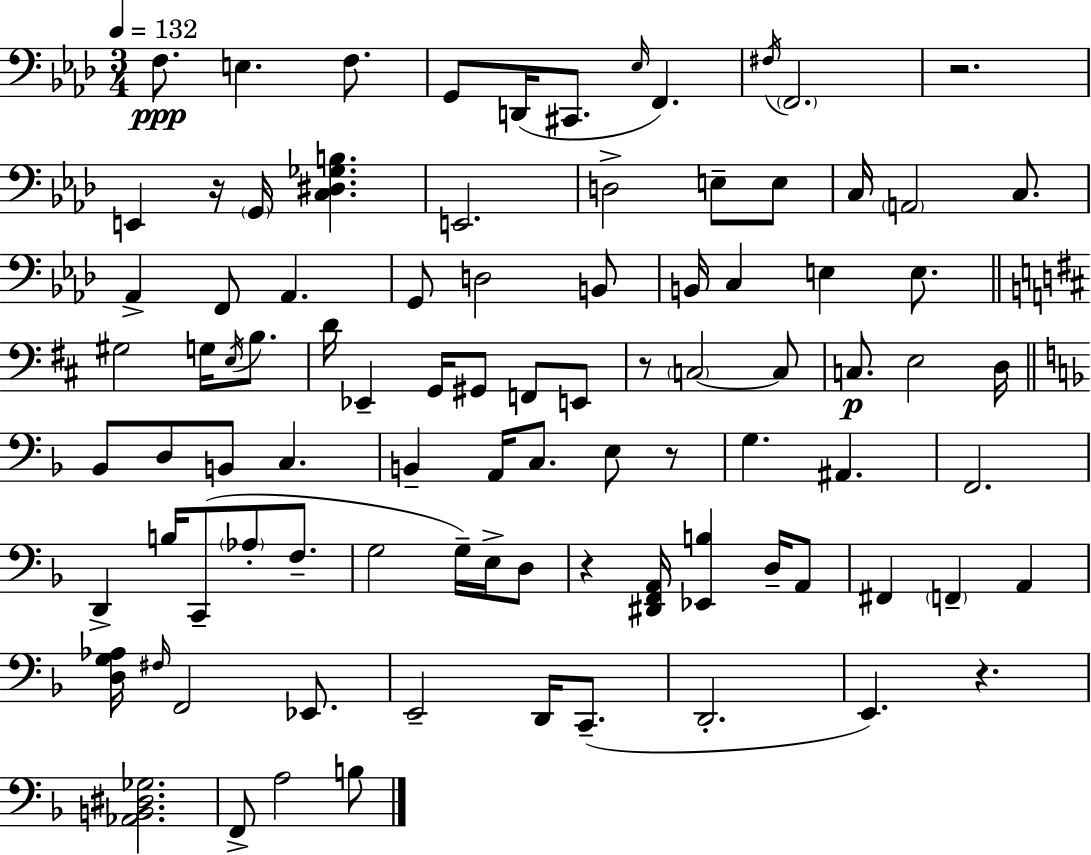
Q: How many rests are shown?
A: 6